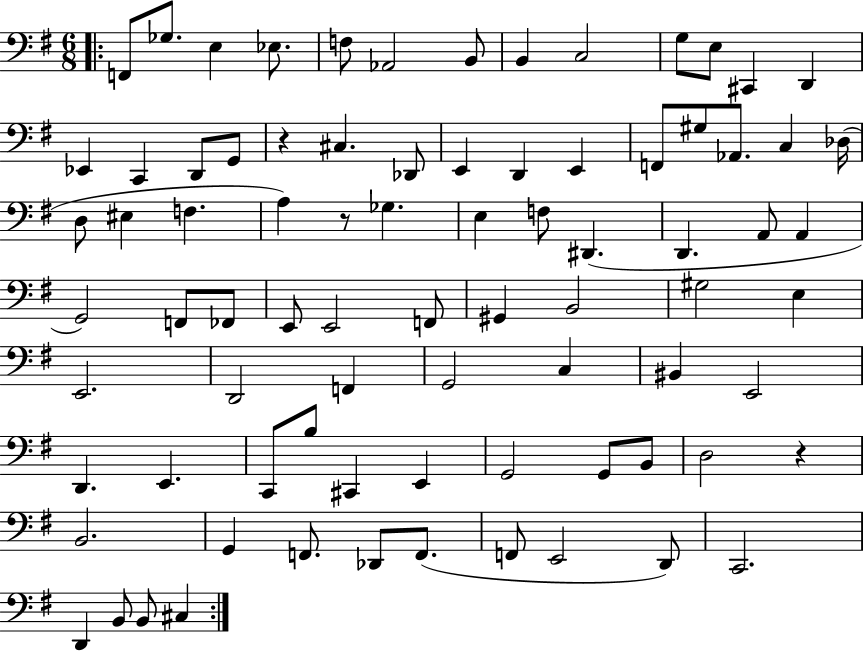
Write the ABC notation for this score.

X:1
T:
M:6/8
L:1/8
K:G clef=bass
|: =F,, _G,3/2 E,2 _E,3/2 | =F, _A,,4 B,, | B,,2 C,4 | G, E, ^C,,2 D,,2 |
_E,,2 C,,2 D,, G,, | z2 ^C,3 _D,, | E,,2 D,,2 E,,2 | =F,, ^G, _A,,3/2 C,2 (_D,/2 |
D, ^E,2 =F,3 | A,2) z _G,3 | E,2 =F, (^D,,3 | D,,3 A,, A,,2 |
G,,4) =F,, _F,, | E,, E,,4 =F,, | ^G,,2 B,,4 | ^G,4 E,2 |
E,,6 | D,,4 =F,,2 | G,,4 C,2 | ^B,,2 E,,4 |
D,,3 E,,3 | C,, B, ^C,,2 E,,2 | G,,4 G,, B,, | D,4 z2 |
B,,6 | G,,2 =F,,3/2 _D,, (=F,,3/2 | =F,, E,,4 D,,) | C,,6 |
D,,2 B,, B,, ^C,2 :|